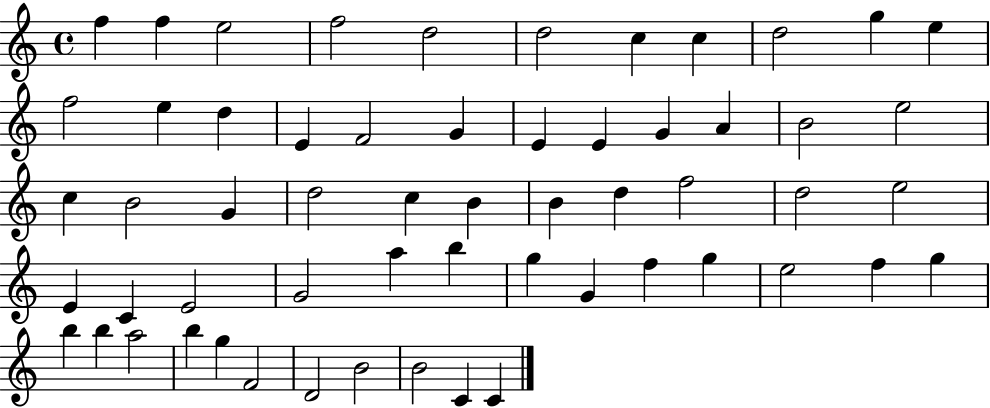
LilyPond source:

{
  \clef treble
  \time 4/4
  \defaultTimeSignature
  \key c \major
  f''4 f''4 e''2 | f''2 d''2 | d''2 c''4 c''4 | d''2 g''4 e''4 | \break f''2 e''4 d''4 | e'4 f'2 g'4 | e'4 e'4 g'4 a'4 | b'2 e''2 | \break c''4 b'2 g'4 | d''2 c''4 b'4 | b'4 d''4 f''2 | d''2 e''2 | \break e'4 c'4 e'2 | g'2 a''4 b''4 | g''4 g'4 f''4 g''4 | e''2 f''4 g''4 | \break b''4 b''4 a''2 | b''4 g''4 f'2 | d'2 b'2 | b'2 c'4 c'4 | \break \bar "|."
}